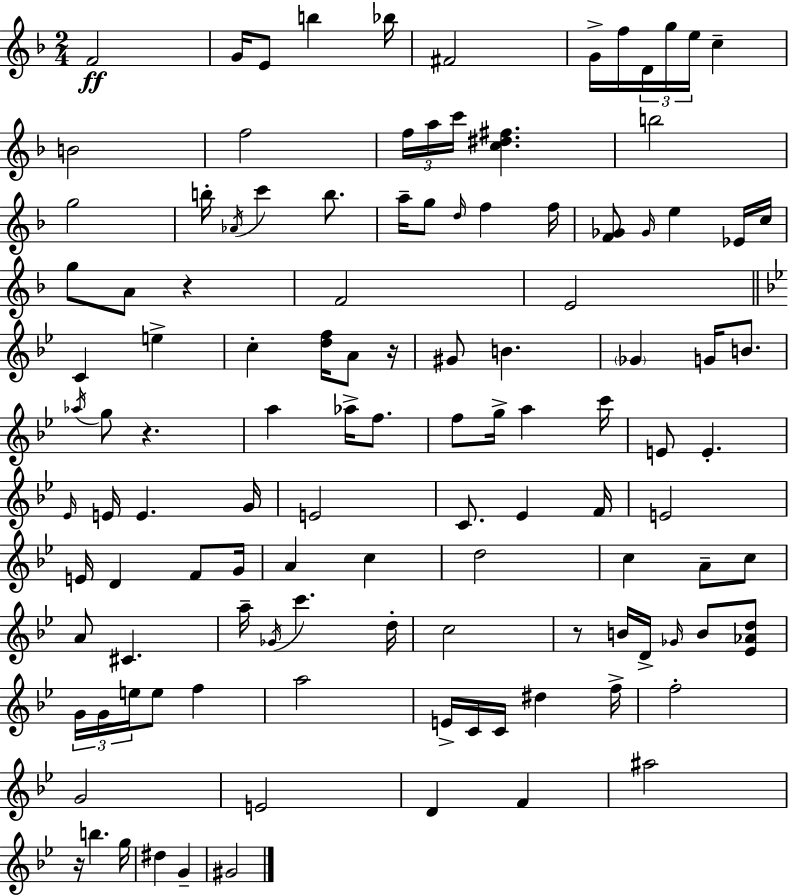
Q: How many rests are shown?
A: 5